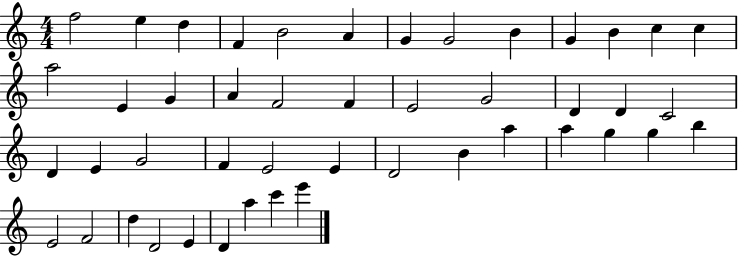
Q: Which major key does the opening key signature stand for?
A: C major